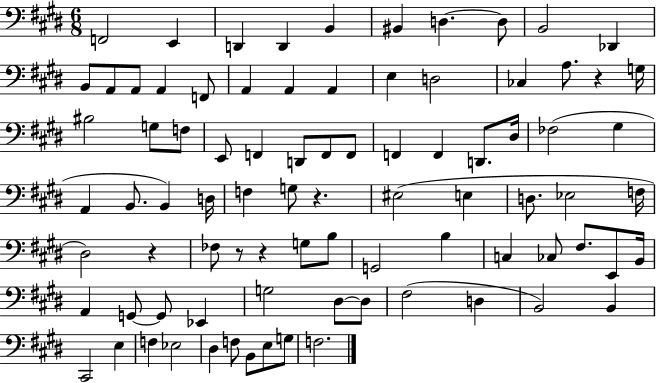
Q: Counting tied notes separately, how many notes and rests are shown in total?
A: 85